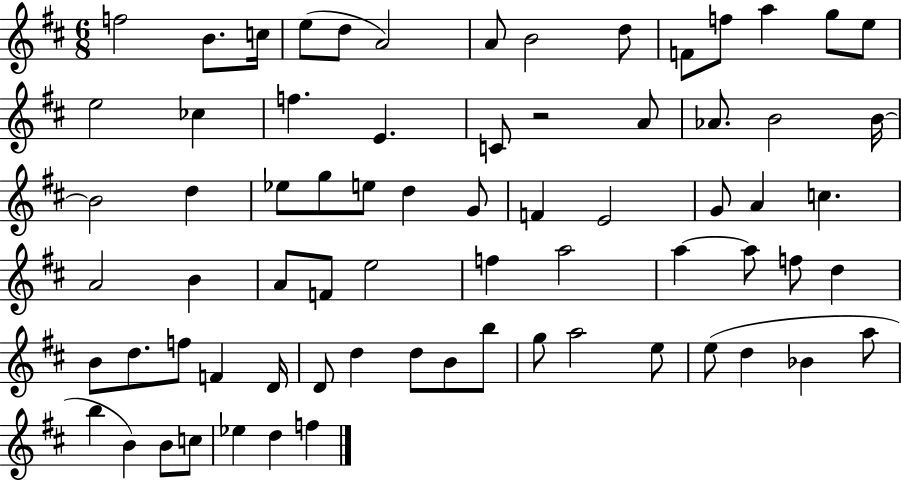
F5/h B4/e. C5/s E5/e D5/e A4/h A4/e B4/h D5/e F4/e F5/e A5/q G5/e E5/e E5/h Cb5/q F5/q. E4/q. C4/e R/h A4/e Ab4/e. B4/h B4/s B4/h D5/q Eb5/e G5/e E5/e D5/q G4/e F4/q E4/h G4/e A4/q C5/q. A4/h B4/q A4/e F4/e E5/h F5/q A5/h A5/q A5/e F5/e D5/q B4/e D5/e. F5/e F4/q D4/s D4/e D5/q D5/e B4/e B5/e G5/e A5/h E5/e E5/e D5/q Bb4/q A5/e B5/q B4/q B4/e C5/e Eb5/q D5/q F5/q